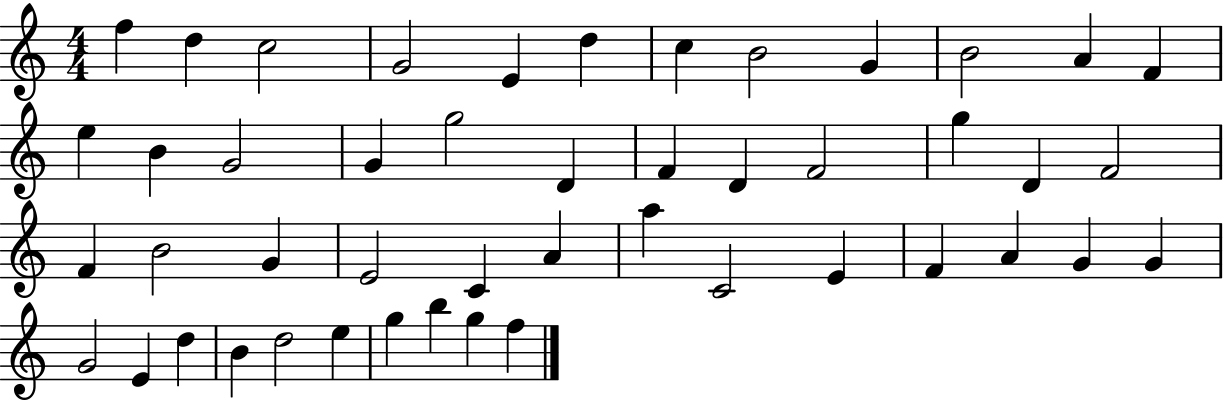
X:1
T:
M:4/4
L:1/8
K:C
f2 d2 c4 | G4 E2 d2 | c2 B4 G2 | B4 A2 F2 |
e2 B2 G4 | G2 g4 D2 | F2 D2 F4 | g2 D2 F4 |
F2 B4 G2 | E4 C2 A2 | a2 C4 E2 | F2 A2 G2 G2 |
G4 E2 d2 | B2 d4 e2 | g2 b2 g2 f2 |]